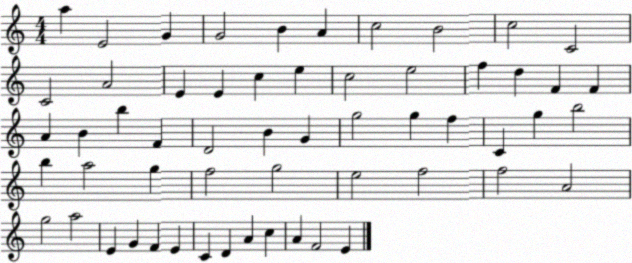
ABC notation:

X:1
T:
M:4/4
L:1/8
K:C
a2 E4 G2 | G4 B2 A2 | c4 B4 | c4 C4 |
C4 A4 | E2 E2 c2 e2 | c4 e4 | f2 d2 F2 F2 |
A2 B2 b2 F2 | D4 B2 G2 | g4 g2 f2 | C2 g2 b4 |
b2 a4 g2 | f4 g4 | e4 f4 | f4 A4 |
g4 a4 | E2 G2 F2 E2 | C2 D2 A2 c2 | A2 F4 E2 |]